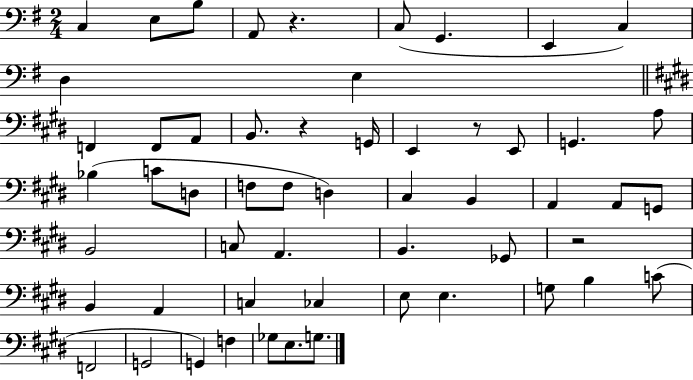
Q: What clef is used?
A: bass